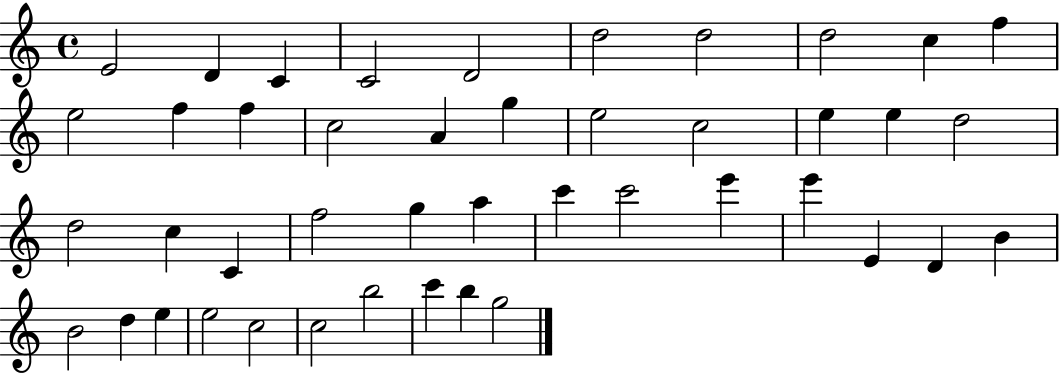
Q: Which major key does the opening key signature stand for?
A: C major